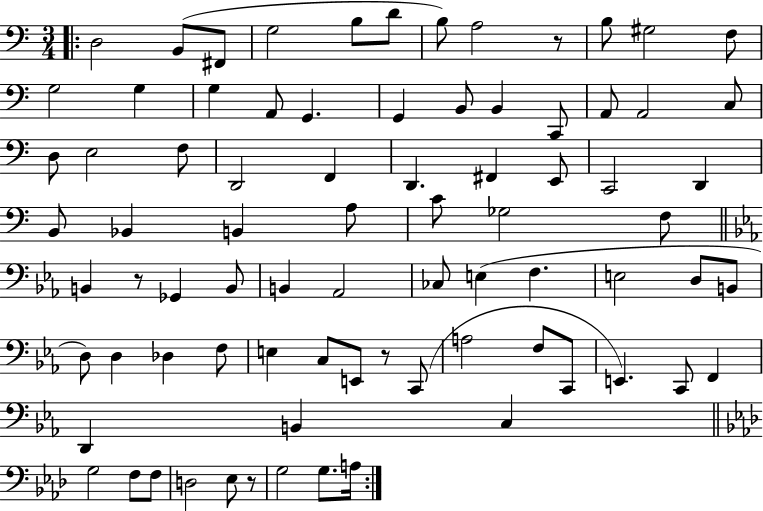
{
  \clef bass
  \numericTimeSignature
  \time 3/4
  \key c \major
  \repeat volta 2 { \bar ".|:" d2 b,8( fis,8 | g2 b8 d'8 | b8) a2 r8 | b8 gis2 f8 | \break g2 g4 | g4 a,8 g,4. | g,4 b,8 b,4 c,8 | a,8 a,2 c8 | \break d8 e2 f8 | d,2 f,4 | d,4. fis,4 e,8 | c,2 d,4 | \break b,8 bes,4 b,4 a8 | c'8 ges2 f8 | \bar "||" \break \key ees \major b,4 r8 ges,4 b,8 | b,4 aes,2 | ces8 e4( f4. | e2 d8 b,8 | \break d8) d4 des4 f8 | e4 c8 e,8 r8 c,8( | a2 f8 c,8 | e,4.) c,8 f,4 | \break d,4 b,4 c4 | \bar "||" \break \key aes \major g2 f8 f8 | d2 ees8 r8 | g2 g8. a16 | }
}